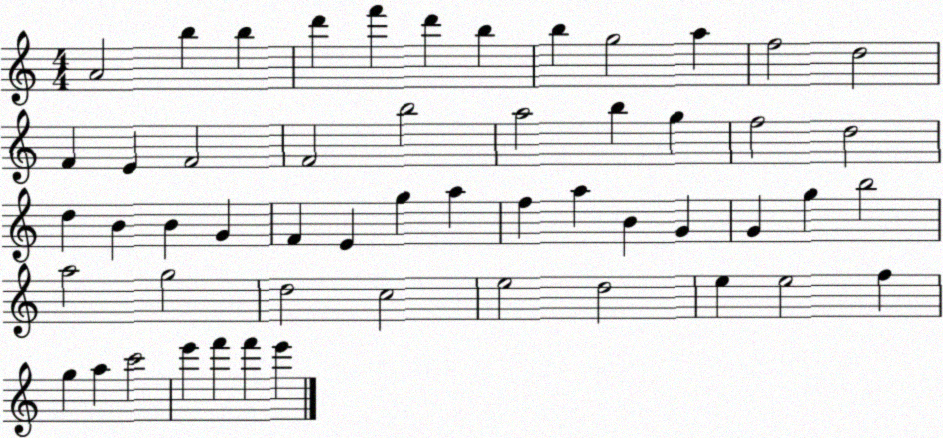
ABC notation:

X:1
T:
M:4/4
L:1/8
K:C
A4 b2 b2 | d'2 f'2 d'2 b2 | b2 g4 a2 | f4 d4 |
F2 E2 F4 | F4 b4 | a4 b2 g2 | f4 d4 |
d2 B2 B2 G2 | F2 E2 g2 a2 | f2 a2 B2 G2 | G2 g2 b4 |
a4 g4 | d4 c4 | e4 d4 | e2 e4 f2 |
g2 a2 c'4 | e'2 f'2 f'2 e'2 |]